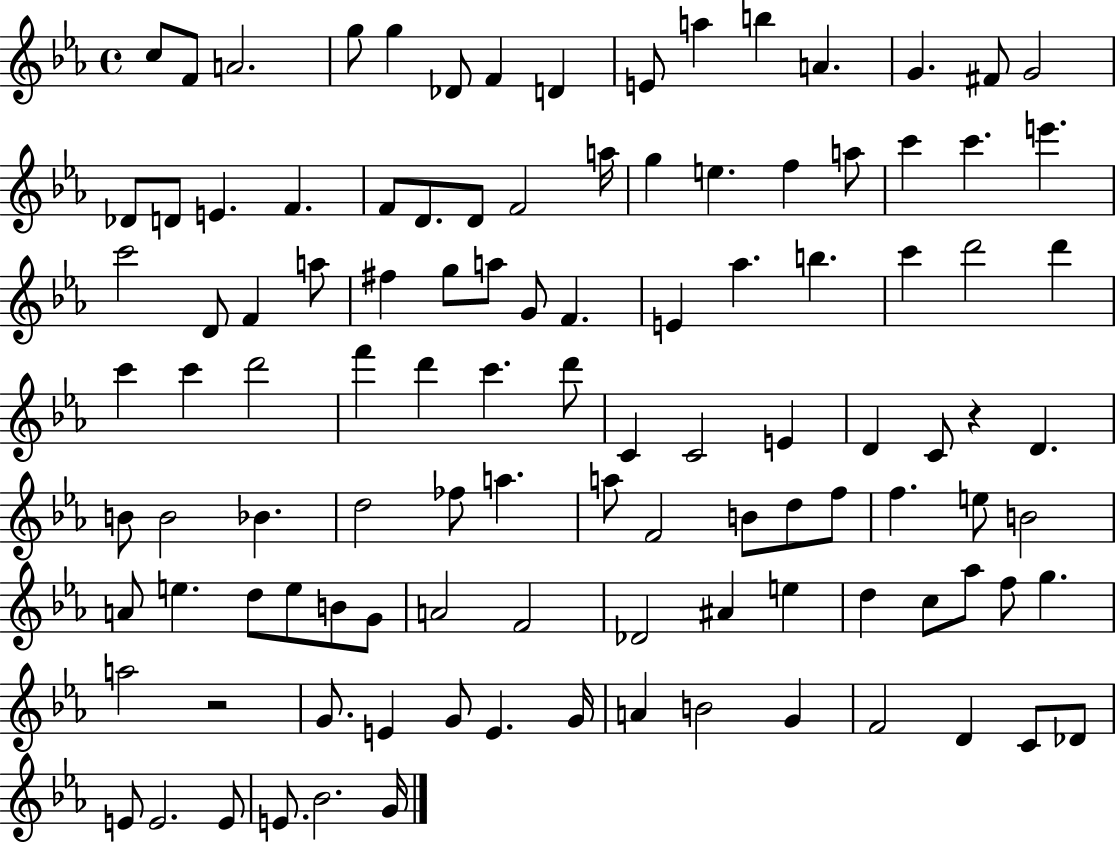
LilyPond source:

{
  \clef treble
  \time 4/4
  \defaultTimeSignature
  \key ees \major
  c''8 f'8 a'2. | g''8 g''4 des'8 f'4 d'4 | e'8 a''4 b''4 a'4. | g'4. fis'8 g'2 | \break des'8 d'8 e'4. f'4. | f'8 d'8. d'8 f'2 a''16 | g''4 e''4. f''4 a''8 | c'''4 c'''4. e'''4. | \break c'''2 d'8 f'4 a''8 | fis''4 g''8 a''8 g'8 f'4. | e'4 aes''4. b''4. | c'''4 d'''2 d'''4 | \break c'''4 c'''4 d'''2 | f'''4 d'''4 c'''4. d'''8 | c'4 c'2 e'4 | d'4 c'8 r4 d'4. | \break b'8 b'2 bes'4. | d''2 fes''8 a''4. | a''8 f'2 b'8 d''8 f''8 | f''4. e''8 b'2 | \break a'8 e''4. d''8 e''8 b'8 g'8 | a'2 f'2 | des'2 ais'4 e''4 | d''4 c''8 aes''8 f''8 g''4. | \break a''2 r2 | g'8. e'4 g'8 e'4. g'16 | a'4 b'2 g'4 | f'2 d'4 c'8 des'8 | \break e'8 e'2. e'8 | e'8. bes'2. g'16 | \bar "|."
}